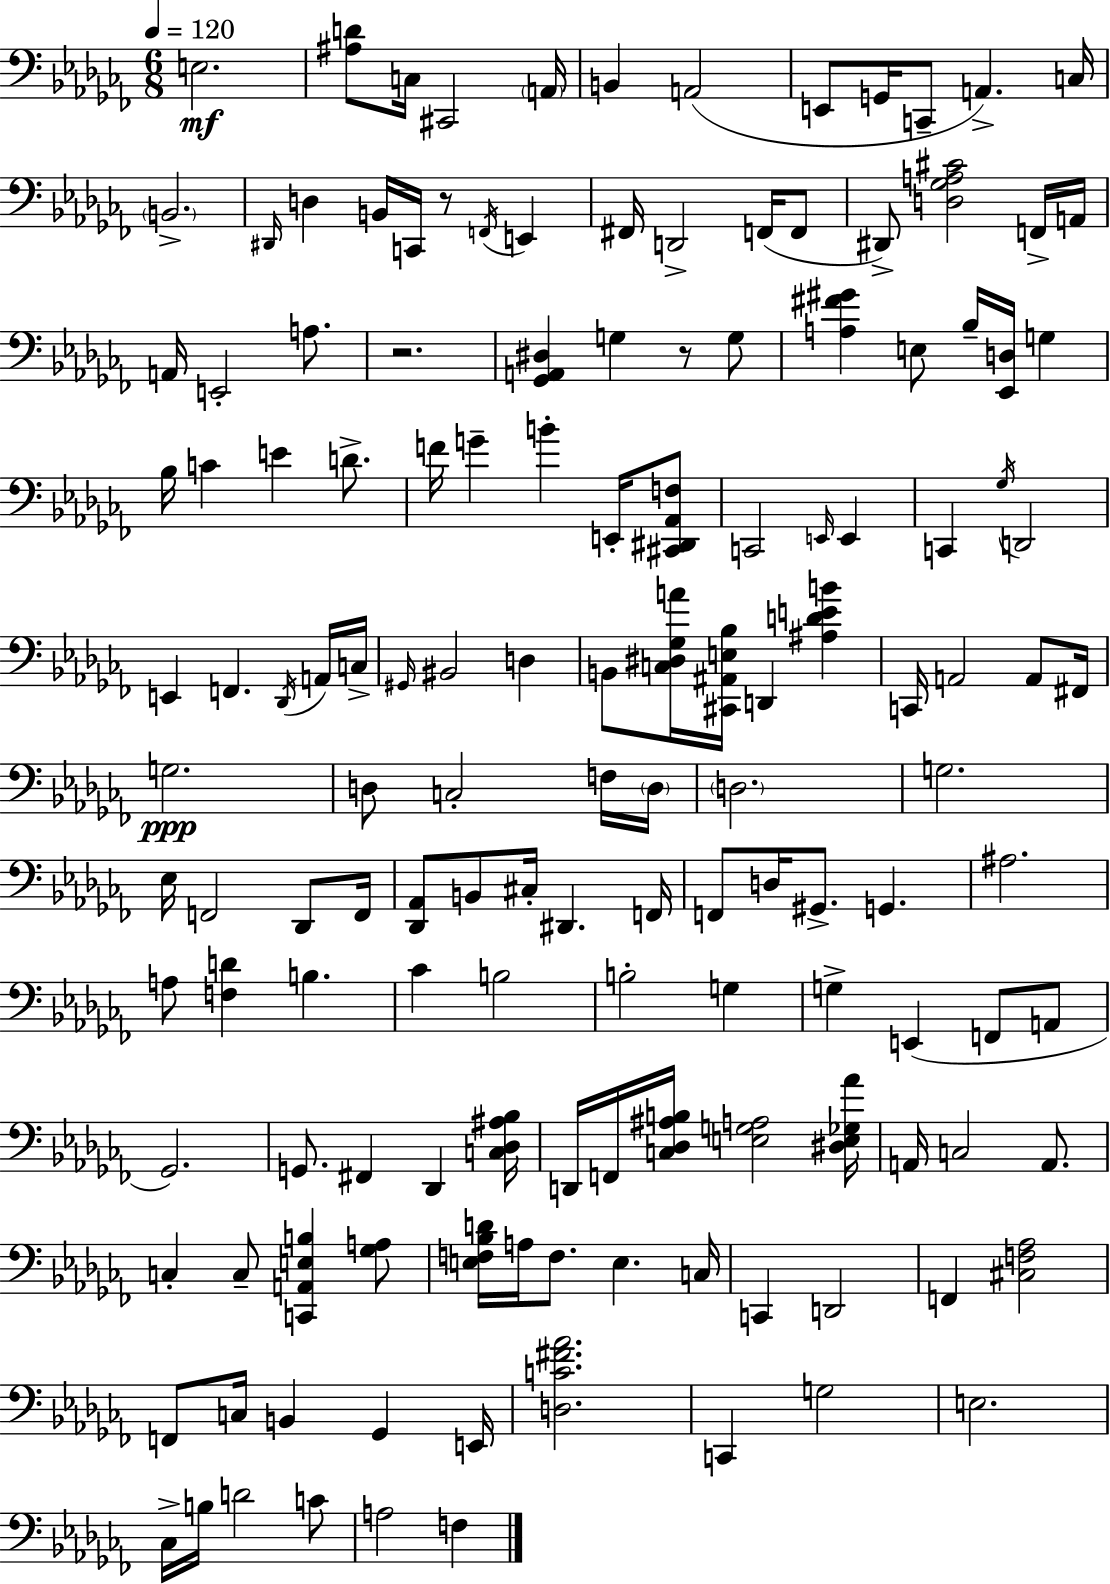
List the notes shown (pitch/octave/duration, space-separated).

E3/h. [A#3,D4]/e C3/s C#2/h A2/s B2/q A2/h E2/e G2/s C2/e A2/q. C3/s B2/h. {D#2/s} D3/q B2/s C2/s R/e {F2/s} E2/q F#2/s D2/h F2/s F2/e D#2/e [D3,Gb3,A3,C#4]/h F2/s A2/s A2/s E2/h A3/e. R/h. [Gb2,A2,D#3]/q G3/q R/e G3/e [A3,F#4,G#4]/q E3/e Bb3/s [Eb2,D3]/s G3/q Bb3/s C4/q E4/q D4/e. F4/s G4/q B4/q E2/s [C#2,D#2,Ab2,F3]/e C2/h {E2/s} E2/q C2/q {Gb3/s} D2/h E2/q F2/q. {Db2/s} A2/s C3/s {G#2/s} B#2/h D3/q B2/e [C3,D#3,Gb3,A4]/s [C#2,A#2,E3,Bb3]/s D2/q [A#3,D4,E4,B4]/q C2/s A2/h A2/e F#2/s G3/h. D3/e C3/h F3/s D3/s D3/h. G3/h. Eb3/s F2/h Db2/e F2/s [Db2,Ab2]/e B2/e C#3/s D#2/q. F2/s F2/e D3/s G#2/e. G2/q. A#3/h. A3/e [F3,D4]/q B3/q. Cb4/q B3/h B3/h G3/q G3/q E2/q F2/e A2/e Gb2/h. G2/e. F#2/q Db2/q [C3,Db3,A#3,Bb3]/s D2/s F2/s [C3,Db3,A#3,B3]/s [E3,G3,A3]/h [D#3,E3,Gb3,Ab4]/s A2/s C3/h A2/e. C3/q C3/e [C2,A2,E3,B3]/q [Gb3,A3]/e [E3,F3,Bb3,D4]/s A3/s F3/e. E3/q. C3/s C2/q D2/h F2/q [C#3,F3,Ab3]/h F2/e C3/s B2/q Gb2/q E2/s [D3,C4,F#4,Ab4]/h. C2/q G3/h E3/h. Cb3/s B3/s D4/h C4/e A3/h F3/q